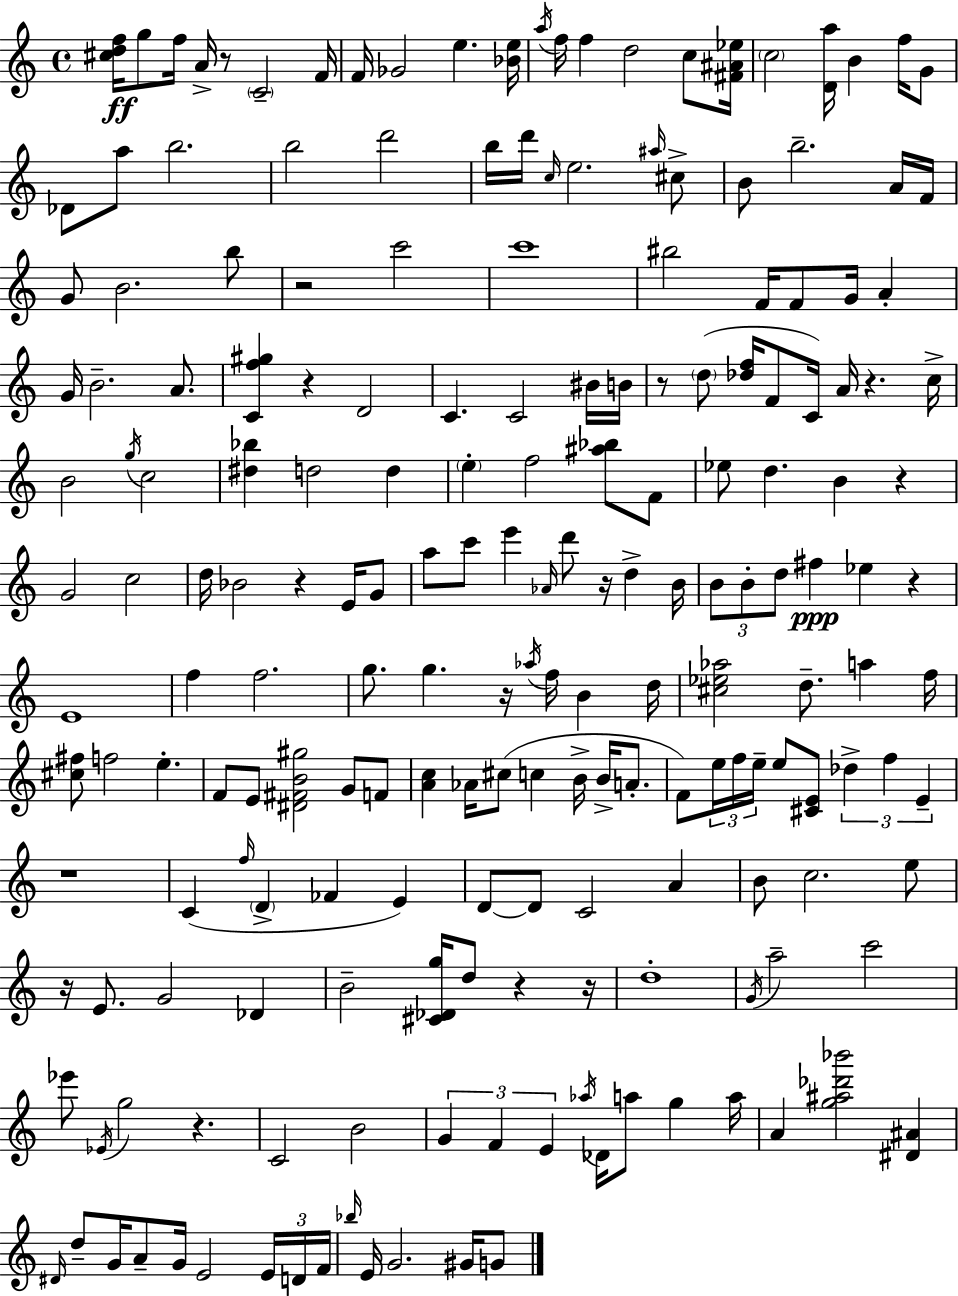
{
  \clef treble
  \time 4/4
  \defaultTimeSignature
  \key a \minor
  <cis'' d'' f''>16\ff g''8 f''16 a'16-> r8 \parenthesize c'2-- f'16 | f'16 ges'2 e''4. <bes' e''>16 | \acciaccatura { a''16 } f''16 f''4 d''2 c''8 <fis' ais' ees''>16 | \parenthesize c''2 <d' a''>16 b'4 f''16 g'8 | \break des'8 a''8 b''2. | b''2 d'''2 | b''16 d'''16 \grace { c''16 } e''2. \grace { ais''16 } cis''8-> | b'8 b''2.-- a'16 f'16 | \break g'8 b'2. b''8 | r2 c'''2 | c'''1 | bis''2 f'16 f'8 g'16 a'4-. | \break g'16 b'2.-- a'8. | <c' f'' gis''>4 r4 d'2 | c'4. c'2 bis'16 b'16 | r8 \parenthesize d''8( <des'' f''>16 f'8 c'16) a'16 r4. c''16-> | \break b'2 \acciaccatura { g''16 } c''2 | <dis'' bes''>4 d''2 d''4 | \parenthesize e''4-. f''2 <ais'' bes''>8 f'8 | ees''8 d''4. b'4 r4 | \break g'2 c''2 | d''16 bes'2 r4 e'16 g'8 | a''8 c'''8 e'''4 \grace { aes'16 } d'''8 r16 d''4-> b'16 | \tuplet 3/2 { b'8 b'8-. d''8 } fis''4\ppp ees''4 r4 | \break e'1 | f''4 f''2. | g''8. g''4. r16 \acciaccatura { aes''16 } f''16 b'4 d''16 | <cis'' ees'' aes''>2 d''8.-- a''4 f''16 | \break <cis'' fis''>8 f''2 e''4.-. | f'8 e'8 <dis' fis' b' gis''>2 g'8 f'8 | <a' c''>4 aes'16 cis''8( c''4 b'16-> b'16-> a'8.-. | f'8) \tuplet 3/2 { e''16 f''16 e''16-- } e''8 <cis' e'>8 \tuplet 3/2 { des''4-> f''4 e'4-- } | \break r1 | c'4( \grace { f''16 } \parenthesize d'4-> fes'4 e'4) | d'8~ d'8 c'2 a'4 | b'8 c''2. e''8 | \break r16 e'8. g'2 des'4 | b'2-- <cis' des' g''>16 d''8 r4 r16 | d''1-. | \acciaccatura { g'16 } a''2-- c'''2 | \break ees'''8 \acciaccatura { ees'16 } g''2 r4. | c'2 b'2 | \tuplet 3/2 { g'4 f'4 e'4 } \acciaccatura { aes''16 } des'16 a''8 g''4 a''16 | a'4 <g'' ais'' des''' bes'''>2 <dis' ais'>4 | \break \grace { dis'16 } d''8-- g'16 a'8-- g'16 e'2 \tuplet 3/2 { e'16 d'16 f'16 } | \grace { bes''16 } e'16 g'2. gis'16 g'8 | \bar "|."
}